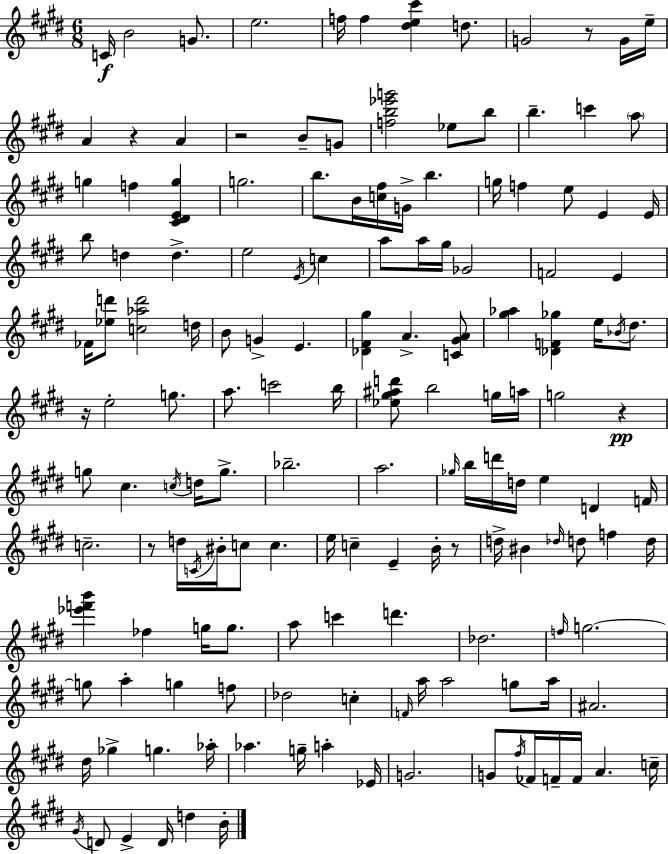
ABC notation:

X:1
T:
M:6/8
L:1/8
K:E
!f!=C/2 B4 =G3/2 | e6 | =f/2 =f2 [dec']2 =d3/2 | =G4 z =G/2 !tenuto!e/2 |
A2 z2 A2 | z4 !tenuto!B =G | [=fb_e'=g']4 _e b | !tenuto!b3 =c'2 a |
=g2 =f2 [CDE=g]2 | =g6 | b3/2 B/2 [=cf]/2 !accent!=G/2 b3 | =g/2 =f2 e E2 E/2 |
b =d2 !accent!=d3 | e4 {/E/2} =c2 | a a/2 g/2 _G4 | =F4 E2 |
_F/2 [_e=d'] [=c_a=d']4 =d/2 | B !accent!=G2 E3 | [_DFg]2 !accent!A3 [=CGA] | [g_a]2 [_D=F_g]2 e/2 {/_B/2} ^d3/2 |
z/2 .e4 =g3/2 | a3/2 =c'4 b/2 | [_eg^a=d'] b4 =g/2 =a/2 | =g4 !pp!z2 |
=g c3 {/=c/2} =d/2 !accent!=g3/2 | !tenuto!_b6 | a6 | {_g/2} b/2 =d'/2 =d/2 e2 =D2 =F/2 |
!tenuto!=c6 | z =d/2 {/=C/2} .^B/2 =c =c3 | e/2 !tenuto!=c2 !tenuto!E2 .B/2 z | !accent!=d/2 ^B2 {_d/2} =d =f2 =d/2 |
[_e'=f'b']2 _f2 =g/2 =g3/2 | a =c'2 =d'3 | _d6 | {=f/2} =g6- |
=g .a2 =g2 =f | _d4 .=c2 | {=F/2} a/2 a4 =g a/2 | ^A6 |
d/2 !accent!_g2 =g3 ._a/2 | _a3 !tenuto!=g/2 .=a2 _E/2 | =G6 | =G {/f/2} _F/2 !tenuto!=F/2 =F/2 A3 !tenuto!=c/2 |
{/G/2} =D !accent!E2 =D/2 =d2 .B/2 |]